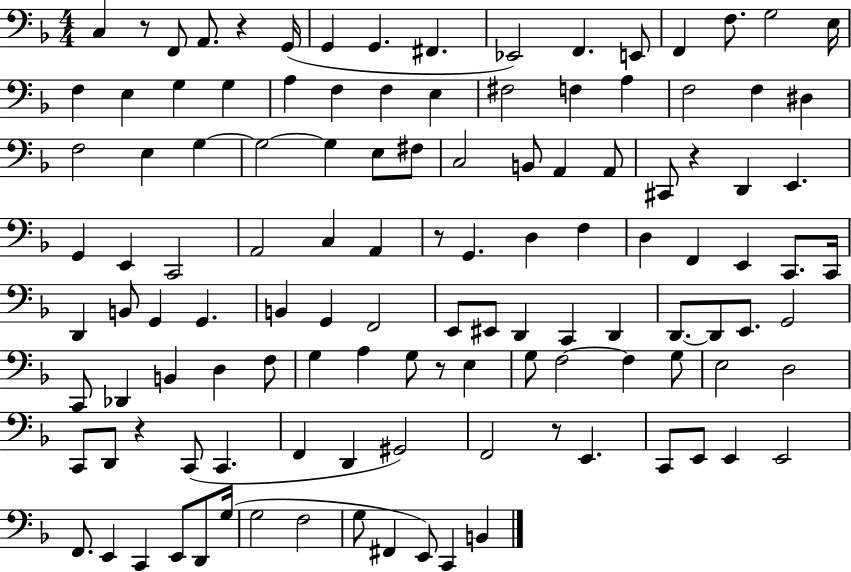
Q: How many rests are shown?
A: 7